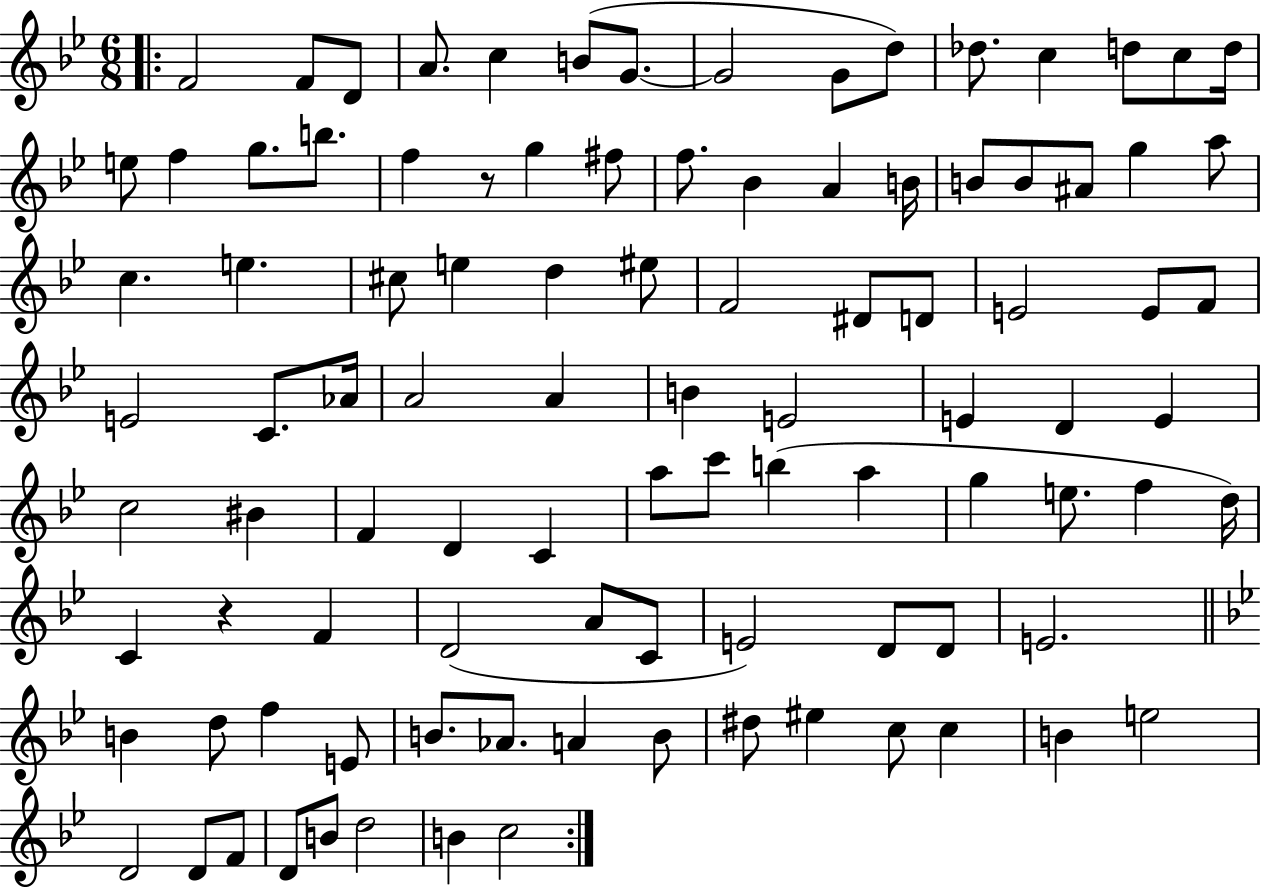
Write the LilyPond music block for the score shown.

{
  \clef treble
  \numericTimeSignature
  \time 6/8
  \key bes \major
  \repeat volta 2 { \bar ".|:" f'2 f'8 d'8 | a'8. c''4 b'8( g'8.~ | g'2 g'8 d''8) | des''8. c''4 d''8 c''8 d''16 | \break e''8 f''4 g''8. b''8. | f''4 r8 g''4 fis''8 | f''8. bes'4 a'4 b'16 | b'8 b'8 ais'8 g''4 a''8 | \break c''4. e''4. | cis''8 e''4 d''4 eis''8 | f'2 dis'8 d'8 | e'2 e'8 f'8 | \break e'2 c'8. aes'16 | a'2 a'4 | b'4 e'2 | e'4 d'4 e'4 | \break c''2 bis'4 | f'4 d'4 c'4 | a''8 c'''8 b''4( a''4 | g''4 e''8. f''4 d''16) | \break c'4 r4 f'4 | d'2( a'8 c'8 | e'2) d'8 d'8 | e'2. | \break \bar "||" \break \key bes \major b'4 d''8 f''4 e'8 | b'8. aes'8. a'4 b'8 | dis''8 eis''4 c''8 c''4 | b'4 e''2 | \break d'2 d'8 f'8 | d'8 b'8 d''2 | b'4 c''2 | }
}